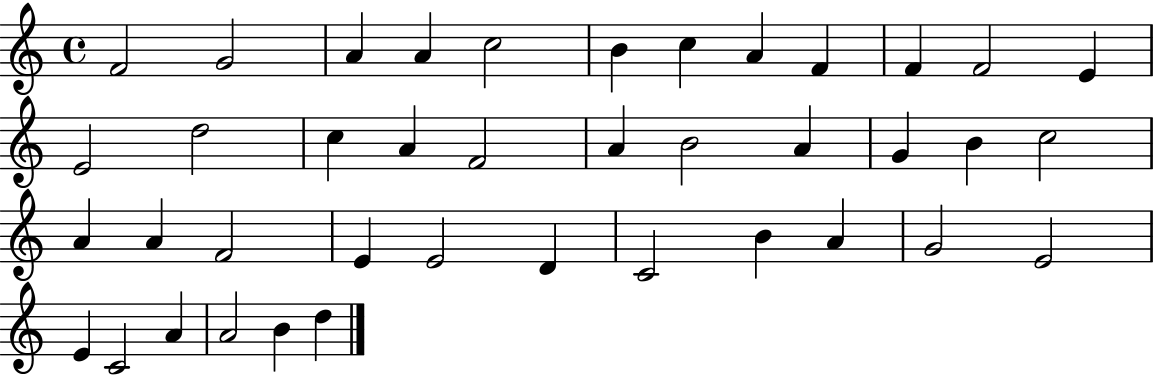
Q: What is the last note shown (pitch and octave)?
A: D5